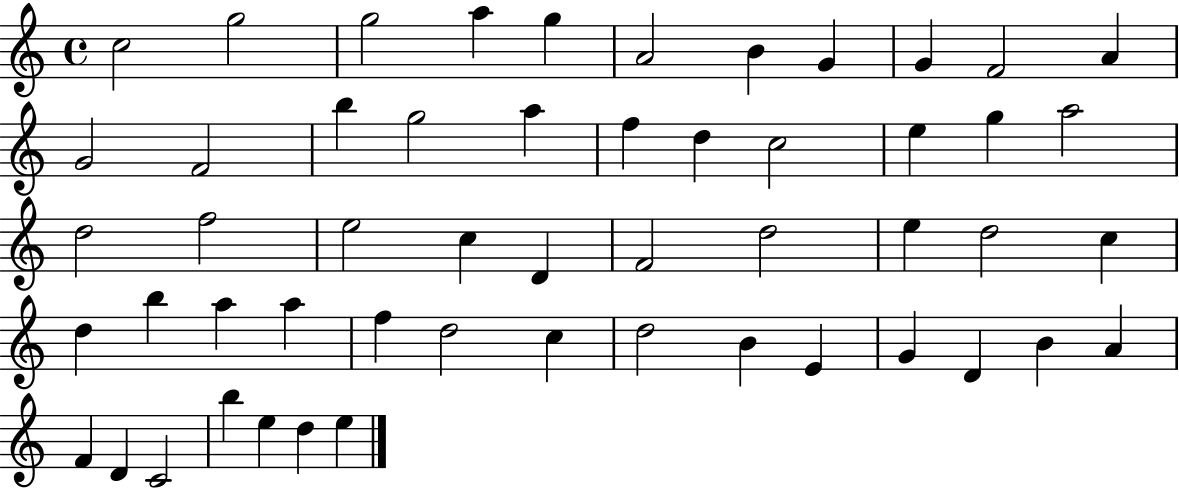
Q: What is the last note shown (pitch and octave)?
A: E5